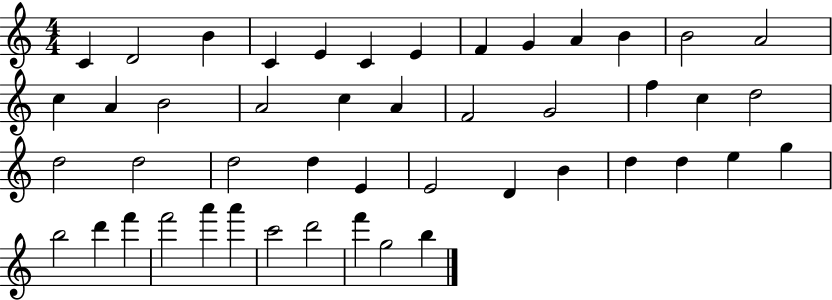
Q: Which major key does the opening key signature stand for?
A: C major